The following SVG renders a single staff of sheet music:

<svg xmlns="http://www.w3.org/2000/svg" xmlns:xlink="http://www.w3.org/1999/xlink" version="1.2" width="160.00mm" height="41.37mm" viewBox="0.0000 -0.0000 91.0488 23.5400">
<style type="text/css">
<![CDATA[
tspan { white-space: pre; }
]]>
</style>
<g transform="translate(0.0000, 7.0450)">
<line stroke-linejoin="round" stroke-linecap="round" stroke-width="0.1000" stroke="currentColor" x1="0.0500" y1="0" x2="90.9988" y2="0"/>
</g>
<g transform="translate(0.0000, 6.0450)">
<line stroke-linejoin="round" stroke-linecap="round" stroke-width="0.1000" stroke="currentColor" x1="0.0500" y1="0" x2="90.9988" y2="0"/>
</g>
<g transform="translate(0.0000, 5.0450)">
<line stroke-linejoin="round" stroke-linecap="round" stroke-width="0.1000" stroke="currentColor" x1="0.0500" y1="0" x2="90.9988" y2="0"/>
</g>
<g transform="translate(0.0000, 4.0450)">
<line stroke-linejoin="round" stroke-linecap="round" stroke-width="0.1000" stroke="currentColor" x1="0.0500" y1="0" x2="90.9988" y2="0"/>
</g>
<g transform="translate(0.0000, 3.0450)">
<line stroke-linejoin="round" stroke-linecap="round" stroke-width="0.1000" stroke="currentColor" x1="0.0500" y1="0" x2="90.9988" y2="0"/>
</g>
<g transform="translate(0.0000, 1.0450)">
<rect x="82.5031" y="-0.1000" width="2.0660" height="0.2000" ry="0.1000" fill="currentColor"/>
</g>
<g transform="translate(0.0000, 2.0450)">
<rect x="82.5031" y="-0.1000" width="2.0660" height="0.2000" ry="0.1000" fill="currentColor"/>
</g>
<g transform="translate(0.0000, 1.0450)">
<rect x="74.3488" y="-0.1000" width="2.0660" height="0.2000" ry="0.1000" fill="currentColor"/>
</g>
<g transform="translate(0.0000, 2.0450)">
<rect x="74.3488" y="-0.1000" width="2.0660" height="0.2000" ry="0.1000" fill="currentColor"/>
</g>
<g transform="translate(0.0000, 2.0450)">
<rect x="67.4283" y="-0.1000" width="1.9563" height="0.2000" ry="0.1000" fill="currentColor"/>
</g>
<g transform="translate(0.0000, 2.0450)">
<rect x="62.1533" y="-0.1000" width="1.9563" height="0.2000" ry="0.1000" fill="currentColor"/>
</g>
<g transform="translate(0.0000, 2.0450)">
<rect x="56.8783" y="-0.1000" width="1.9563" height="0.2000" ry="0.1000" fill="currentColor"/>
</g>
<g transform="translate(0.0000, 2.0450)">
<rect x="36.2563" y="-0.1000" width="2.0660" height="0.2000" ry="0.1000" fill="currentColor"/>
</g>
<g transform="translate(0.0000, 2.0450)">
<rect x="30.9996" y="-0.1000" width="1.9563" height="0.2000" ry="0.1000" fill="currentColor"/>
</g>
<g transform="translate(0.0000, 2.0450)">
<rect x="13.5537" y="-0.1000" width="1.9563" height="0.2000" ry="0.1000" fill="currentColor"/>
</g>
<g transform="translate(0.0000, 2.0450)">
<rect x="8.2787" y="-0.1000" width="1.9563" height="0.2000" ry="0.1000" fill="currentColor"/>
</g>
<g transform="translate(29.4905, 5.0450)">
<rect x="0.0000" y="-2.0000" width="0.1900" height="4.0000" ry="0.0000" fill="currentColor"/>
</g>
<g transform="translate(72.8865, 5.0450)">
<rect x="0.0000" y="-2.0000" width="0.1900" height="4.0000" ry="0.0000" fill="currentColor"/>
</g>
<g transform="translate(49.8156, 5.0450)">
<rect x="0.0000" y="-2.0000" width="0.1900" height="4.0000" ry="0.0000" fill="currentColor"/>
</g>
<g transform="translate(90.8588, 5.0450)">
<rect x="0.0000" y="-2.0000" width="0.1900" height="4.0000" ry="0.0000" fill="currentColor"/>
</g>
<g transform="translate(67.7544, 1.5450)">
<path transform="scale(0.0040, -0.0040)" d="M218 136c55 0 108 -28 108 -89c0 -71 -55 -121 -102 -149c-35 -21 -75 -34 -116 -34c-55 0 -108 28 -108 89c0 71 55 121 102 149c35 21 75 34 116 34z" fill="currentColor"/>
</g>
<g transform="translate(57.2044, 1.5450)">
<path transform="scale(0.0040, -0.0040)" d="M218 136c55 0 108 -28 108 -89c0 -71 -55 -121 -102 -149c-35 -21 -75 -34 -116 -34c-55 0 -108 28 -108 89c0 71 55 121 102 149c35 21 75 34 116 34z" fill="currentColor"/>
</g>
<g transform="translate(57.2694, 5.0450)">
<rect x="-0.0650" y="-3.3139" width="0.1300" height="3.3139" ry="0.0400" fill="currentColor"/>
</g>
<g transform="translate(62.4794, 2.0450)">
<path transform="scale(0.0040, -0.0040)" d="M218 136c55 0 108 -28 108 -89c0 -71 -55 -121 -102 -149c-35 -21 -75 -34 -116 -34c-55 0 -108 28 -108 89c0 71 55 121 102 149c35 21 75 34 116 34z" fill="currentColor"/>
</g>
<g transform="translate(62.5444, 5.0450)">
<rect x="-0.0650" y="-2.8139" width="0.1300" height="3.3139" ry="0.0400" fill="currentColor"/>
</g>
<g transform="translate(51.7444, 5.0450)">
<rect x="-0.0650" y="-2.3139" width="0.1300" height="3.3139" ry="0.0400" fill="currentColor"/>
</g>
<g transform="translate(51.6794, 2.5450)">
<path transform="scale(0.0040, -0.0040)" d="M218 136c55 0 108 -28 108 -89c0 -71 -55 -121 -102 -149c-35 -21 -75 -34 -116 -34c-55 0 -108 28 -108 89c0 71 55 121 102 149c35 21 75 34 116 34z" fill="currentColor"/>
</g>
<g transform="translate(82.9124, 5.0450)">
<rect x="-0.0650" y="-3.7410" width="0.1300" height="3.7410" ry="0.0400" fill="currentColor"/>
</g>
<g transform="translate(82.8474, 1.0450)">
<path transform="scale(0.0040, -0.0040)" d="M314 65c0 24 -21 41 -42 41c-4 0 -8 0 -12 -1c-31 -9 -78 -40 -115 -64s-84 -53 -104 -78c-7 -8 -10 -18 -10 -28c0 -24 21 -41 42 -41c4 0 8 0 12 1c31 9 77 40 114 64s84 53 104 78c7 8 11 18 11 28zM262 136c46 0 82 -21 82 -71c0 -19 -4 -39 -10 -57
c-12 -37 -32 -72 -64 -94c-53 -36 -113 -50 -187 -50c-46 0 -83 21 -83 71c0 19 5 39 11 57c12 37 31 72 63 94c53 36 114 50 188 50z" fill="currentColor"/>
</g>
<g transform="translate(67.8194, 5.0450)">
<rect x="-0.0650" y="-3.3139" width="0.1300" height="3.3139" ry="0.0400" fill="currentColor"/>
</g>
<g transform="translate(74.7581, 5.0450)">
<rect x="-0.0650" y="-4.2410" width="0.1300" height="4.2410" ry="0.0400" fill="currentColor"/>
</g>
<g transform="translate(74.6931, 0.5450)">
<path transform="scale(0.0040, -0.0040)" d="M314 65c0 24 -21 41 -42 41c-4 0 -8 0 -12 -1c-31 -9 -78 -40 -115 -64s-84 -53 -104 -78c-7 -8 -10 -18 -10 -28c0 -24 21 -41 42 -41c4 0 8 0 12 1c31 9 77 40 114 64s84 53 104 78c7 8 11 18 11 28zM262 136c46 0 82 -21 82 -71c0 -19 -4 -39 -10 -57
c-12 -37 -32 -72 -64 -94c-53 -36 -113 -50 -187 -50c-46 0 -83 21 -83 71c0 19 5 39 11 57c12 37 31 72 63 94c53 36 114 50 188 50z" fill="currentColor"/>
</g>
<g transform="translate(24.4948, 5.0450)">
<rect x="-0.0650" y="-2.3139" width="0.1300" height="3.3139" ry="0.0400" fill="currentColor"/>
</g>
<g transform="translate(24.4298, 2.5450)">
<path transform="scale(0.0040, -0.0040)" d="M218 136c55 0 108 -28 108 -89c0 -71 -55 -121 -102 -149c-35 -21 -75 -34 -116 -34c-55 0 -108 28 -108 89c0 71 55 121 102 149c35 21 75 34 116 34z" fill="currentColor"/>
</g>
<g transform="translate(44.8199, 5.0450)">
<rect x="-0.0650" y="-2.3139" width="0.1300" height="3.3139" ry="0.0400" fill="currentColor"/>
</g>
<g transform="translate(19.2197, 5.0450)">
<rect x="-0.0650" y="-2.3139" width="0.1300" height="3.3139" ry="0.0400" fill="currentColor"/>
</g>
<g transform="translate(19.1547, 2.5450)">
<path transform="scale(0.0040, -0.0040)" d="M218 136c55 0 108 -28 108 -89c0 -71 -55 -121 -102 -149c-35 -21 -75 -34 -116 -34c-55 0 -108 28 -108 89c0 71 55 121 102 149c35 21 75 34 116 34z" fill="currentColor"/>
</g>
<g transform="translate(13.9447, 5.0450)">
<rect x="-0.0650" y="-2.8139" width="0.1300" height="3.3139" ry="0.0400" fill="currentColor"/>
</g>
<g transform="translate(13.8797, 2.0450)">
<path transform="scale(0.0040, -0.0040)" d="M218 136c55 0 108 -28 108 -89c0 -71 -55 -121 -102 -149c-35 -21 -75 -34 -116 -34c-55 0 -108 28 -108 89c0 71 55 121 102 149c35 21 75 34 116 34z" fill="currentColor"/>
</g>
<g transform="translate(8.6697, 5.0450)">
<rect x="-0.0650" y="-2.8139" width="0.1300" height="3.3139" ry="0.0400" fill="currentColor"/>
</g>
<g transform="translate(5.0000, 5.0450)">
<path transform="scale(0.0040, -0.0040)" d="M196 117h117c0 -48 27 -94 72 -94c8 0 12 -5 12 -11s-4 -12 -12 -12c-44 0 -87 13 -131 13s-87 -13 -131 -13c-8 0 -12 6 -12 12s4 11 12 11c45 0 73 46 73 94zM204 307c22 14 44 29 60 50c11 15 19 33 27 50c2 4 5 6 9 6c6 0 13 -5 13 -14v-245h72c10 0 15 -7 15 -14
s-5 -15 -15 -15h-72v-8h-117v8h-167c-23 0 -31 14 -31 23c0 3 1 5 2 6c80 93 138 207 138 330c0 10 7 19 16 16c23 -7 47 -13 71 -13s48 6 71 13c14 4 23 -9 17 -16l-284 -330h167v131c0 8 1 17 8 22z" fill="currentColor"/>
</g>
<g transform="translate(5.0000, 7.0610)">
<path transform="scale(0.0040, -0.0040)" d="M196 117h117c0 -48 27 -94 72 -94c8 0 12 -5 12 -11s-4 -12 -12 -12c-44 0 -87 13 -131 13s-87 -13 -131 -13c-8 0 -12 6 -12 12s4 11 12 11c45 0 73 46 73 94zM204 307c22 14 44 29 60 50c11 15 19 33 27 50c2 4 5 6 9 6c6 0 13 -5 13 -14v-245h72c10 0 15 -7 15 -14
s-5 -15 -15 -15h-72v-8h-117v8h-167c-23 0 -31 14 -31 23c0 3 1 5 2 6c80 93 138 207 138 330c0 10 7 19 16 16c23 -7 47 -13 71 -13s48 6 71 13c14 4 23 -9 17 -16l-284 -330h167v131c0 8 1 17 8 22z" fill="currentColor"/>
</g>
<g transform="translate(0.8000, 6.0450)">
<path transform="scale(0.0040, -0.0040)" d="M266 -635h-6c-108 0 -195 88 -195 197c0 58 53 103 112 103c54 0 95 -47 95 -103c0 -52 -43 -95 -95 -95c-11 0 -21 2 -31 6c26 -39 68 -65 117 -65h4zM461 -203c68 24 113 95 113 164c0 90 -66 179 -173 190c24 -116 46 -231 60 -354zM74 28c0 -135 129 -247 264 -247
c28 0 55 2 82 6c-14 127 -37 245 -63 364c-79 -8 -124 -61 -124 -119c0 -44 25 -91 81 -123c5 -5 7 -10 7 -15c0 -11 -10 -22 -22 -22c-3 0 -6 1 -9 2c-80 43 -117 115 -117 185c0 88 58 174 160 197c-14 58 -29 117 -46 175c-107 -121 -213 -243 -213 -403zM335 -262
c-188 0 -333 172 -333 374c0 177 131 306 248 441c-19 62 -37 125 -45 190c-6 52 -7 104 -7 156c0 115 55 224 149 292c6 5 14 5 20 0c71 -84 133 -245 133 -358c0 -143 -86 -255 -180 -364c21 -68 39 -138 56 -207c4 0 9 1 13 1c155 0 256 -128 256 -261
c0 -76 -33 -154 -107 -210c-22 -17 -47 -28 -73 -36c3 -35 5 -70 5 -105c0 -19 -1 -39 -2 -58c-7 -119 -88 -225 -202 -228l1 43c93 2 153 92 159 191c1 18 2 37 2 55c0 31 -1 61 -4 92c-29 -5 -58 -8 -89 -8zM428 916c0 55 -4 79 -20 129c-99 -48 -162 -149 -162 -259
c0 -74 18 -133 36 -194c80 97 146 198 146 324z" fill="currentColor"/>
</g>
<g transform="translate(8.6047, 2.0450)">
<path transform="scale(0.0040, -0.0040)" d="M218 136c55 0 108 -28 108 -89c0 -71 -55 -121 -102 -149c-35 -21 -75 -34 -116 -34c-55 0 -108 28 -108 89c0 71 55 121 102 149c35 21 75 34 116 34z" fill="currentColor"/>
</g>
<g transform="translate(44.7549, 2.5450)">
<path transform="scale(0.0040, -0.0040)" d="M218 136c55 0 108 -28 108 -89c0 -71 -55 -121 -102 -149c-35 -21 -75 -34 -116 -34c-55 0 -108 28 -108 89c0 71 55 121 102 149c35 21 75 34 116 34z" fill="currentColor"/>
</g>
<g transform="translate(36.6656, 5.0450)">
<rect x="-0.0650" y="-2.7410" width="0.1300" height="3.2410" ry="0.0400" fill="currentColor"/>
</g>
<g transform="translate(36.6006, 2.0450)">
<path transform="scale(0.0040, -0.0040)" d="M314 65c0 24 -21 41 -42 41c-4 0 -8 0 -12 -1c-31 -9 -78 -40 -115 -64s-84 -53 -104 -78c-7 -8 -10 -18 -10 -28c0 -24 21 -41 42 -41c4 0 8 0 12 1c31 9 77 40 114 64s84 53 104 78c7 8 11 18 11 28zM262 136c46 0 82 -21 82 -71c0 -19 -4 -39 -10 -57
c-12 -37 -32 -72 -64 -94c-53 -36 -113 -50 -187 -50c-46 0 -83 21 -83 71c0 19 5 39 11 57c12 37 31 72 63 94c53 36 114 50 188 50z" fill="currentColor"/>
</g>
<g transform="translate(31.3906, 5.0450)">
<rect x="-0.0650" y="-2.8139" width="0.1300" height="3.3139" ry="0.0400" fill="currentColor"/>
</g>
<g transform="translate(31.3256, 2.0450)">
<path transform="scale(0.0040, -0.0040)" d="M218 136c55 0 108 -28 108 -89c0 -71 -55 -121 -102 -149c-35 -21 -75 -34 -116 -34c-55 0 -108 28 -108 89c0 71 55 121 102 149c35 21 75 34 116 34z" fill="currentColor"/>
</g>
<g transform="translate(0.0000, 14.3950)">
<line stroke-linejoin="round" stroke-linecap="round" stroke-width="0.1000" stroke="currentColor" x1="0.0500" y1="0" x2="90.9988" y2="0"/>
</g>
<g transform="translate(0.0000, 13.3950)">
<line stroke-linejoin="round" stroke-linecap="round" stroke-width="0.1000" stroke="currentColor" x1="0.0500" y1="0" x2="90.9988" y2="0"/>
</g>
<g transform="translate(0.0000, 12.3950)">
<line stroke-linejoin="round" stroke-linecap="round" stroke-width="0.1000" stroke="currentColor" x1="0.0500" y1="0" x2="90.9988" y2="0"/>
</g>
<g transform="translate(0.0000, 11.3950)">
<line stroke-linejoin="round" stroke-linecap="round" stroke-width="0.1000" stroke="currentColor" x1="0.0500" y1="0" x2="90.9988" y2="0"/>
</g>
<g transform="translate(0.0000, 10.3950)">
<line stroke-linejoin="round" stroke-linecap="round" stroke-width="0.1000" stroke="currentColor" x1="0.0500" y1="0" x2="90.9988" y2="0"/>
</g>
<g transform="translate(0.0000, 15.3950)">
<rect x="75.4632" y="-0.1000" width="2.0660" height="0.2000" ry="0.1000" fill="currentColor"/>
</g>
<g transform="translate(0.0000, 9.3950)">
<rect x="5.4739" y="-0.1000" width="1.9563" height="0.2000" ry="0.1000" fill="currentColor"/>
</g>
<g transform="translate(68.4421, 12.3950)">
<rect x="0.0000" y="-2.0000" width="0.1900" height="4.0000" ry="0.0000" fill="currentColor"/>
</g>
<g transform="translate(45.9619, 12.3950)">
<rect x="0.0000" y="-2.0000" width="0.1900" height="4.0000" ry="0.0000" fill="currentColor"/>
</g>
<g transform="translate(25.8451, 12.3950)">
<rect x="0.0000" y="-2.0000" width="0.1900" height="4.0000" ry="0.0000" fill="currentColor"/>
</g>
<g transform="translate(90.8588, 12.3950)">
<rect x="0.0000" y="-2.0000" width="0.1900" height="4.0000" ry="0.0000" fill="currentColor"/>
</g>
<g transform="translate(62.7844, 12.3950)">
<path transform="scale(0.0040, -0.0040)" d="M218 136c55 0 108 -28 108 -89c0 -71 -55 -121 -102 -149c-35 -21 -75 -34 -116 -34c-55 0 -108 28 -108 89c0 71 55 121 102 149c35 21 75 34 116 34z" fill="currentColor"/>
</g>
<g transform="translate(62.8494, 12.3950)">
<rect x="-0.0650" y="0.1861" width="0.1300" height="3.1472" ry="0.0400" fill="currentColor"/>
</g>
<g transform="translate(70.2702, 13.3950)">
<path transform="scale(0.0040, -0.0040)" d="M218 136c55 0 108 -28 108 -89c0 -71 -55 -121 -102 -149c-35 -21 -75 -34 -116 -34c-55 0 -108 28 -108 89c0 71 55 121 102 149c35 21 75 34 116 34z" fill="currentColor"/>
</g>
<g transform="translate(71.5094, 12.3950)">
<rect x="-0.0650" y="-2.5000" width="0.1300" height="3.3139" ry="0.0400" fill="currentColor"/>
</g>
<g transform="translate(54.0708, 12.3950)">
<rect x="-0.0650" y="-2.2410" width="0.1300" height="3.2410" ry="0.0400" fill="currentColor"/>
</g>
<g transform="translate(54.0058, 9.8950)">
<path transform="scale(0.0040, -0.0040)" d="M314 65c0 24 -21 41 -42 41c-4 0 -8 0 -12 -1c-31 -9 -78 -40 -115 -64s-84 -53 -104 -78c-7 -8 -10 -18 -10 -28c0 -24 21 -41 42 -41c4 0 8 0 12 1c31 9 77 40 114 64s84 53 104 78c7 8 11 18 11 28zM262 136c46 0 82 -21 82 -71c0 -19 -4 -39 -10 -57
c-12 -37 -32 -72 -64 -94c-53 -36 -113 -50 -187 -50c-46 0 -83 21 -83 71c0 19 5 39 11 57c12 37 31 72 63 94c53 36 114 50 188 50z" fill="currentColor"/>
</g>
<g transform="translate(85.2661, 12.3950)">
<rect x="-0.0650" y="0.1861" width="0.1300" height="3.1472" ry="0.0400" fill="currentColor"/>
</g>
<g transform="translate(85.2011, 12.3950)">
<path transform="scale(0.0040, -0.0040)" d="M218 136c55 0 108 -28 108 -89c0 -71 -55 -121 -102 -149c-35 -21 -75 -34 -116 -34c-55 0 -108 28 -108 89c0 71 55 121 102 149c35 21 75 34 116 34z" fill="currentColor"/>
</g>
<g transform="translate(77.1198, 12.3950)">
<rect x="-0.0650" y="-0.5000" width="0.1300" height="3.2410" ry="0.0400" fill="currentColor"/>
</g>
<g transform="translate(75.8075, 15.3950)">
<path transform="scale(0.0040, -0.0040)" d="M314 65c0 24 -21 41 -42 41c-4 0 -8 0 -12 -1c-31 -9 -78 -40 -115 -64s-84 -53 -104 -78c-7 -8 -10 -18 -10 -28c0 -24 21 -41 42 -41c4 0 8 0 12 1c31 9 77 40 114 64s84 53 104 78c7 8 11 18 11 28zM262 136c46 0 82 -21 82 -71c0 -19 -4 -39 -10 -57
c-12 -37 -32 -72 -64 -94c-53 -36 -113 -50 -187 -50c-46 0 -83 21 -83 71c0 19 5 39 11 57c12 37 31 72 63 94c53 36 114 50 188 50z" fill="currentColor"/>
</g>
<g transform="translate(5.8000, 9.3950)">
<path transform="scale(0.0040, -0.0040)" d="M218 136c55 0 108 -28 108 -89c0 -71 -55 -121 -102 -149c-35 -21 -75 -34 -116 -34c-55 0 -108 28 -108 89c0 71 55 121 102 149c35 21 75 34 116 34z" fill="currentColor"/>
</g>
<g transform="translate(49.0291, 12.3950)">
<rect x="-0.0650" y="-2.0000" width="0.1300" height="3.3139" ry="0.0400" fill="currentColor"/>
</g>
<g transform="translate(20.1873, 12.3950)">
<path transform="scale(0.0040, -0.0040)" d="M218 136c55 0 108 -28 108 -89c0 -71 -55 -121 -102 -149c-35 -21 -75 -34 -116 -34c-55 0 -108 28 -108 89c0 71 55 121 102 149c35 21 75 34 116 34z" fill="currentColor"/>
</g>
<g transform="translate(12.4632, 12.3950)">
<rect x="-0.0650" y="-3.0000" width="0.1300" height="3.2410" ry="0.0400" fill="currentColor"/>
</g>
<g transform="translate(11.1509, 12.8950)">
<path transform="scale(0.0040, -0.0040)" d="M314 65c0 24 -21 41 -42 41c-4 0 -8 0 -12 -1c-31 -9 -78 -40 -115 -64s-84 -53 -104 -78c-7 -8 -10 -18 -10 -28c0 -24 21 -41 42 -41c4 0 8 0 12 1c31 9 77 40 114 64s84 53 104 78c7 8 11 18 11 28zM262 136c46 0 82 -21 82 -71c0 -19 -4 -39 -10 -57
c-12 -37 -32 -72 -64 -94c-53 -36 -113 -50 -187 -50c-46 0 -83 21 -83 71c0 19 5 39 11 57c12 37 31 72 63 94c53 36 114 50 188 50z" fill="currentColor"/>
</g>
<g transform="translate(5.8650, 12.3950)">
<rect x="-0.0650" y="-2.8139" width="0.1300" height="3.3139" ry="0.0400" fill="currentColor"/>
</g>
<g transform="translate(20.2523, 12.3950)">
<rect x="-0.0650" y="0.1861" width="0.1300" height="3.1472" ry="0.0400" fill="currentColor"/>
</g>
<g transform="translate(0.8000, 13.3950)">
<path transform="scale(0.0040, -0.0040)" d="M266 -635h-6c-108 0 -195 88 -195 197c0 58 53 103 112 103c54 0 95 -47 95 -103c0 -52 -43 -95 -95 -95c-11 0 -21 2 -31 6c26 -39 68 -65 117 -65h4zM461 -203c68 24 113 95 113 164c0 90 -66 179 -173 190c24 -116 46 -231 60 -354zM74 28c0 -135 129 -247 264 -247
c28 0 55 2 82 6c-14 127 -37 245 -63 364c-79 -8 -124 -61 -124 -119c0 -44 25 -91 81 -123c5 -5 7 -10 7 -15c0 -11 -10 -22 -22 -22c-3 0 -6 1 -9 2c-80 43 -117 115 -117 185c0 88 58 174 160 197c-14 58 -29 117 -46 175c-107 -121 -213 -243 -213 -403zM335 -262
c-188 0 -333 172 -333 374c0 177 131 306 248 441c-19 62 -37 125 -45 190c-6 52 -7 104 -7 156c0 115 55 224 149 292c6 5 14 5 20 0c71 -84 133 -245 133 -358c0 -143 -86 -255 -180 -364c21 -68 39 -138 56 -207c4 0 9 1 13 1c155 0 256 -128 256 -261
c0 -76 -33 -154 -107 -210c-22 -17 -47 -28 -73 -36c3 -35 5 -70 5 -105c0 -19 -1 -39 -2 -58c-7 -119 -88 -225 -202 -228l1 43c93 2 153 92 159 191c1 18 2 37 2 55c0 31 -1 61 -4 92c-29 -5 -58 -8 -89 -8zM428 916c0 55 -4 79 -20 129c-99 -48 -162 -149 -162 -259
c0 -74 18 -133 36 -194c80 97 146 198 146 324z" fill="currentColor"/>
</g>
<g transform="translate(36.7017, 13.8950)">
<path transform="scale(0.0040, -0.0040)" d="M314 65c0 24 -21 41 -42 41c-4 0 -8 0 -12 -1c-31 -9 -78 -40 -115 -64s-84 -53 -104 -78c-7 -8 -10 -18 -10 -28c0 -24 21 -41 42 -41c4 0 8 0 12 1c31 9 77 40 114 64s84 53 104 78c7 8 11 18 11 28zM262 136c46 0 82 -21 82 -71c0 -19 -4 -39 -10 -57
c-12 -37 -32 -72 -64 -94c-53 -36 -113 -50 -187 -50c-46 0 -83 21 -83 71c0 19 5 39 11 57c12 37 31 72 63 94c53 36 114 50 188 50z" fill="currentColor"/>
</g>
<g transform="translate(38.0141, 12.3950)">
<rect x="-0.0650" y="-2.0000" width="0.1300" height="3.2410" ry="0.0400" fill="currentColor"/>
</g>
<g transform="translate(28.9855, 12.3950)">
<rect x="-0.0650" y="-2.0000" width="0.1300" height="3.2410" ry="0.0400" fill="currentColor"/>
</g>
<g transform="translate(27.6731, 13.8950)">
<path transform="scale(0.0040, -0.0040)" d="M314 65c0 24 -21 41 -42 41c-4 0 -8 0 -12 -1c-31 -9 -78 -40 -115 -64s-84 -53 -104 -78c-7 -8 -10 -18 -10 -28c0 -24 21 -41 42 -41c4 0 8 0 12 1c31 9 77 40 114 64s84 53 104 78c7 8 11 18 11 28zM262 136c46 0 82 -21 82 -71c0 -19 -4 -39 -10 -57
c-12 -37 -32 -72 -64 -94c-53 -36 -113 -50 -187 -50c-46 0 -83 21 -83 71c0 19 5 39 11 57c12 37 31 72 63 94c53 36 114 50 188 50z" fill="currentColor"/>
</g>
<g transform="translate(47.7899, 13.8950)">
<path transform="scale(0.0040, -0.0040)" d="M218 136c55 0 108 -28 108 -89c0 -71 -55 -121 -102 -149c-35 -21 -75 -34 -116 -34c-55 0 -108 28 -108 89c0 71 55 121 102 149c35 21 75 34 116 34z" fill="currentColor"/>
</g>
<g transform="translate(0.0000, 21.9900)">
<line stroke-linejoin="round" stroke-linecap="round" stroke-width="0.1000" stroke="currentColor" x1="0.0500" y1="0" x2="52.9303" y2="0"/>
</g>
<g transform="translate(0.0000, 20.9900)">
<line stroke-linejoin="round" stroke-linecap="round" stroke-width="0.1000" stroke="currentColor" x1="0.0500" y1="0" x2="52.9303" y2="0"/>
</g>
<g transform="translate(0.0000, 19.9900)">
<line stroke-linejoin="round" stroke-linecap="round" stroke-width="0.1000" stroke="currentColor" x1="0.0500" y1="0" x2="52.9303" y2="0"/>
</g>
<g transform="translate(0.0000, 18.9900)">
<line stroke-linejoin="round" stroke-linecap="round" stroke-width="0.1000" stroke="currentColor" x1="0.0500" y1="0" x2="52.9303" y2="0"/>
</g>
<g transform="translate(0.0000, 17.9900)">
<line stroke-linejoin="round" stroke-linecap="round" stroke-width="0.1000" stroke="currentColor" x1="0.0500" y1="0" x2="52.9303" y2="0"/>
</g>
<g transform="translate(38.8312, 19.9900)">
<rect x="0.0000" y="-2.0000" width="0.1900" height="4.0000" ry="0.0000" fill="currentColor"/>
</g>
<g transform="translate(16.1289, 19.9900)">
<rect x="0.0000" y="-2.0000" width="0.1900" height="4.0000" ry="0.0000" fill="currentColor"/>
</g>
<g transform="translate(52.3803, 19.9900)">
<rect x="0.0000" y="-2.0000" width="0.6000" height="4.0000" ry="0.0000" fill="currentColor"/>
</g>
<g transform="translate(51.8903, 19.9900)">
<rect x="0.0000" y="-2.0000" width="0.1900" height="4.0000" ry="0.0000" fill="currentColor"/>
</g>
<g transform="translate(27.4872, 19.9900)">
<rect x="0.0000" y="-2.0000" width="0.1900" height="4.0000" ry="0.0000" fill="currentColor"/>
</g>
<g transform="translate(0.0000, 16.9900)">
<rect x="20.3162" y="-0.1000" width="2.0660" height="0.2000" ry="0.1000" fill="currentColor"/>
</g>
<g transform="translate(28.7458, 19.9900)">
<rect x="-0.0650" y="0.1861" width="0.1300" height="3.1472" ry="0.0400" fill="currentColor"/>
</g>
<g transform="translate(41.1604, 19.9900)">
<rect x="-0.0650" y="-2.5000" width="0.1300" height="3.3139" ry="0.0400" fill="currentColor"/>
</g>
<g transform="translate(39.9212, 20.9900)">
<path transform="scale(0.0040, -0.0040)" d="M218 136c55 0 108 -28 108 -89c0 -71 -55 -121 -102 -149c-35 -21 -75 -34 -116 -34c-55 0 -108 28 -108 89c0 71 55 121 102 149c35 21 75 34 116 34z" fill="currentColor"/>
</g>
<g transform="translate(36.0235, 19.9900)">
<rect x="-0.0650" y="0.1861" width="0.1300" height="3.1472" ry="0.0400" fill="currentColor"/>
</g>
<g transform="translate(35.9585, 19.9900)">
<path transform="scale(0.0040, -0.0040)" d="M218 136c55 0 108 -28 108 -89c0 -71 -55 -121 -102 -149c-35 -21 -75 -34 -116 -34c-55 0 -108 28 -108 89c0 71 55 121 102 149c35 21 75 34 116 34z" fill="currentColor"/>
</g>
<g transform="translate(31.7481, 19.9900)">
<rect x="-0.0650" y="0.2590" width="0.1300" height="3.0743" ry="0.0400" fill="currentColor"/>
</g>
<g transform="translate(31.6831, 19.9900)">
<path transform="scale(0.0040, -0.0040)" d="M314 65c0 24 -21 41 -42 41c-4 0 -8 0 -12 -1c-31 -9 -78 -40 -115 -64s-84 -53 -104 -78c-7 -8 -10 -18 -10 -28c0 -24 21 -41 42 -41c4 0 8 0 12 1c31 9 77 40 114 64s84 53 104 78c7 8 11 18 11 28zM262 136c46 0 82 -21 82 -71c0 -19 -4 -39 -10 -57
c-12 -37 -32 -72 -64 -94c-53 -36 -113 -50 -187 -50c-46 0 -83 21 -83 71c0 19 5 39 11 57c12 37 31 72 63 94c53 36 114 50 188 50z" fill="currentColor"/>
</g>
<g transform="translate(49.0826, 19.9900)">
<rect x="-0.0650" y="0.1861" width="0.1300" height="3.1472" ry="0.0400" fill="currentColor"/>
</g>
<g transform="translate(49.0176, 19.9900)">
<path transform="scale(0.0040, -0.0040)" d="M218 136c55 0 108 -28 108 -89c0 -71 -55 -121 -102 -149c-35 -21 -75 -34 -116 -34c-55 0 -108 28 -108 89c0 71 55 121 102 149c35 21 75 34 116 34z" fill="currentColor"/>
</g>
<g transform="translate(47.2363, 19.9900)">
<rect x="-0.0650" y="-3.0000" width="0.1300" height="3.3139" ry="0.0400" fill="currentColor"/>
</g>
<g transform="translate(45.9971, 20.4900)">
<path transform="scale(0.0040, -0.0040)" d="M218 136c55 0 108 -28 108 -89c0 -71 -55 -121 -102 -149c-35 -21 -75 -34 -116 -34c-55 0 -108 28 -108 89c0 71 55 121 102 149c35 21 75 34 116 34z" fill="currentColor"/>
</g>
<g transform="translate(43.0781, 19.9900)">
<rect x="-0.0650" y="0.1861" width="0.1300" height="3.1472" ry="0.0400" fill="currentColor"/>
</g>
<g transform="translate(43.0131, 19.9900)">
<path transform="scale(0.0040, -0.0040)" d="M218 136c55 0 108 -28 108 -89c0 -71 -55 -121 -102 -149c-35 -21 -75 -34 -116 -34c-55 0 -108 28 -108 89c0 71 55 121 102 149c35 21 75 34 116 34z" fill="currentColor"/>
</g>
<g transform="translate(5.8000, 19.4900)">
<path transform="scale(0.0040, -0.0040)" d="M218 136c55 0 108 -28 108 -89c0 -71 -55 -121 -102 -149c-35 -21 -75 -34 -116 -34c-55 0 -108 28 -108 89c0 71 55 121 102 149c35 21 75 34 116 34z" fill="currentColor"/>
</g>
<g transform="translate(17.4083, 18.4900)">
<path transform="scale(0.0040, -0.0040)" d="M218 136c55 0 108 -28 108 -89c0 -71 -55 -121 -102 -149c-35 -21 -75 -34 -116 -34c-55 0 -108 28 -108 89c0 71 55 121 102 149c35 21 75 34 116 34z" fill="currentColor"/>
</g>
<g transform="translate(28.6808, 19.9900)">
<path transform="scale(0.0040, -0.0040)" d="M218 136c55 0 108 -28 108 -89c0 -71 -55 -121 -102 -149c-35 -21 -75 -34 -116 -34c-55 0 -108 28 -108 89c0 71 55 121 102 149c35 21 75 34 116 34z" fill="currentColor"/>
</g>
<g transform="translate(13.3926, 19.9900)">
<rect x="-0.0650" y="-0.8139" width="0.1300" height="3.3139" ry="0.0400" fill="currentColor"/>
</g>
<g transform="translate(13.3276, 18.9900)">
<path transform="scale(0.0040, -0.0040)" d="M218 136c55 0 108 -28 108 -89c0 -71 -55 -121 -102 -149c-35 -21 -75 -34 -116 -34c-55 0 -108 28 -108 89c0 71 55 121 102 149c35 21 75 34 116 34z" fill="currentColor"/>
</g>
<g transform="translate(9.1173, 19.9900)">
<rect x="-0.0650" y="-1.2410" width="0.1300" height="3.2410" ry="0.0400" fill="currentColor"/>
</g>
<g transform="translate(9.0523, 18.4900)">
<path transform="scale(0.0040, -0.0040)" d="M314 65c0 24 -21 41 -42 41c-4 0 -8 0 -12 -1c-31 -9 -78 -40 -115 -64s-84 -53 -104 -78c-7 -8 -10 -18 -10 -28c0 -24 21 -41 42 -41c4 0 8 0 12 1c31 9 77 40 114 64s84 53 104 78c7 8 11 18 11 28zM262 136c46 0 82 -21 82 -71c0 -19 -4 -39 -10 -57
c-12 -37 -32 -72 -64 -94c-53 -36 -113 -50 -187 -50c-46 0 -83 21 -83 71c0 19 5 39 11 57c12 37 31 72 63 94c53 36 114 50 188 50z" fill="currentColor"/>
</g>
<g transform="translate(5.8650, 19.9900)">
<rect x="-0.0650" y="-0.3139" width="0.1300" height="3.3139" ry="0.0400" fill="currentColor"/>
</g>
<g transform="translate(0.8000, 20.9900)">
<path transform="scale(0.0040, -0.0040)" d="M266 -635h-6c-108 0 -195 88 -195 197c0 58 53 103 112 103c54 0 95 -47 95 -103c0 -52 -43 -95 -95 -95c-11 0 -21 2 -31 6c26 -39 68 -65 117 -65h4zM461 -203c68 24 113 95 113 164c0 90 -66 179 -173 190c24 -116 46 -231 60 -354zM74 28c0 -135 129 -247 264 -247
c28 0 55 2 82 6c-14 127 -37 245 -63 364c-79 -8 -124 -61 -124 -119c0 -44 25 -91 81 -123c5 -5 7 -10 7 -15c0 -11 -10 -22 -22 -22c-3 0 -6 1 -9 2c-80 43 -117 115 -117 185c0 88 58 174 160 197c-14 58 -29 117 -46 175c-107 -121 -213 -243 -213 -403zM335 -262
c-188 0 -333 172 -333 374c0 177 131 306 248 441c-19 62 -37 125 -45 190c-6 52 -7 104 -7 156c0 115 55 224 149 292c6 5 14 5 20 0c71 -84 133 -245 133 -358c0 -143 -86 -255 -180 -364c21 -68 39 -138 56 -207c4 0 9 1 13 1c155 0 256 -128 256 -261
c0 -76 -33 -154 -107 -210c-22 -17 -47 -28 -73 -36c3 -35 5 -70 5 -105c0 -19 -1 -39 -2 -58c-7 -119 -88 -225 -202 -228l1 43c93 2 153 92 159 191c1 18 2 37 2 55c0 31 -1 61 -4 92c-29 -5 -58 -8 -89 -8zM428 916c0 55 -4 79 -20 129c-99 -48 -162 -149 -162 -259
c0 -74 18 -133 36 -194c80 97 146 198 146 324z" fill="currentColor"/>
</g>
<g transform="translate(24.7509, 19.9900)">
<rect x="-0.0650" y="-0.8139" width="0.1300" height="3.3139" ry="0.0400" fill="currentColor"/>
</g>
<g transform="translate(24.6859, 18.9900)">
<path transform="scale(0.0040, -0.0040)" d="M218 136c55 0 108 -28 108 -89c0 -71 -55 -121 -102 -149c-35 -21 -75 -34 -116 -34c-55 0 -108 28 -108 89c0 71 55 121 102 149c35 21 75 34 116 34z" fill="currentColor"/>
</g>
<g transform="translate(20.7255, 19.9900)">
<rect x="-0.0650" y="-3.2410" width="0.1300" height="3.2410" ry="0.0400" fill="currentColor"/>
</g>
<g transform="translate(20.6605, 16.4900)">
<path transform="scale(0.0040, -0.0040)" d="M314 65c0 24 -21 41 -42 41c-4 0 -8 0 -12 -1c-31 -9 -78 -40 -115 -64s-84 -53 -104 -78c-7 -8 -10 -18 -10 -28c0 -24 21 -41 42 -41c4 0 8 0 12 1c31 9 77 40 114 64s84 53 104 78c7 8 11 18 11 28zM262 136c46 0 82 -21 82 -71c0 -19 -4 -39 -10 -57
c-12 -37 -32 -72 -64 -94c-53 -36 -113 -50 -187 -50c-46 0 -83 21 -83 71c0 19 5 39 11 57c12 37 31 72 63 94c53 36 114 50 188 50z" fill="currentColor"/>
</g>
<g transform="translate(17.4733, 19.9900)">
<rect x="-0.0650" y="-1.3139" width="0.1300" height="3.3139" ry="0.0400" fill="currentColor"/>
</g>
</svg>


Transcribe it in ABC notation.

X:1
T:
M:4/4
L:1/8
K:C
a2 a2 g2 g2 | a2 a4 g2 | g2 b2 a2 b2 | d'4 c'4 |
a2 A4 B2 | F4 F4 | F2 g4 B2 | G2 C4 B2 |
c2 e4 d2 | e2 b4 d2 | B2 B4 B2 | G2 B2 A2 B2 |]